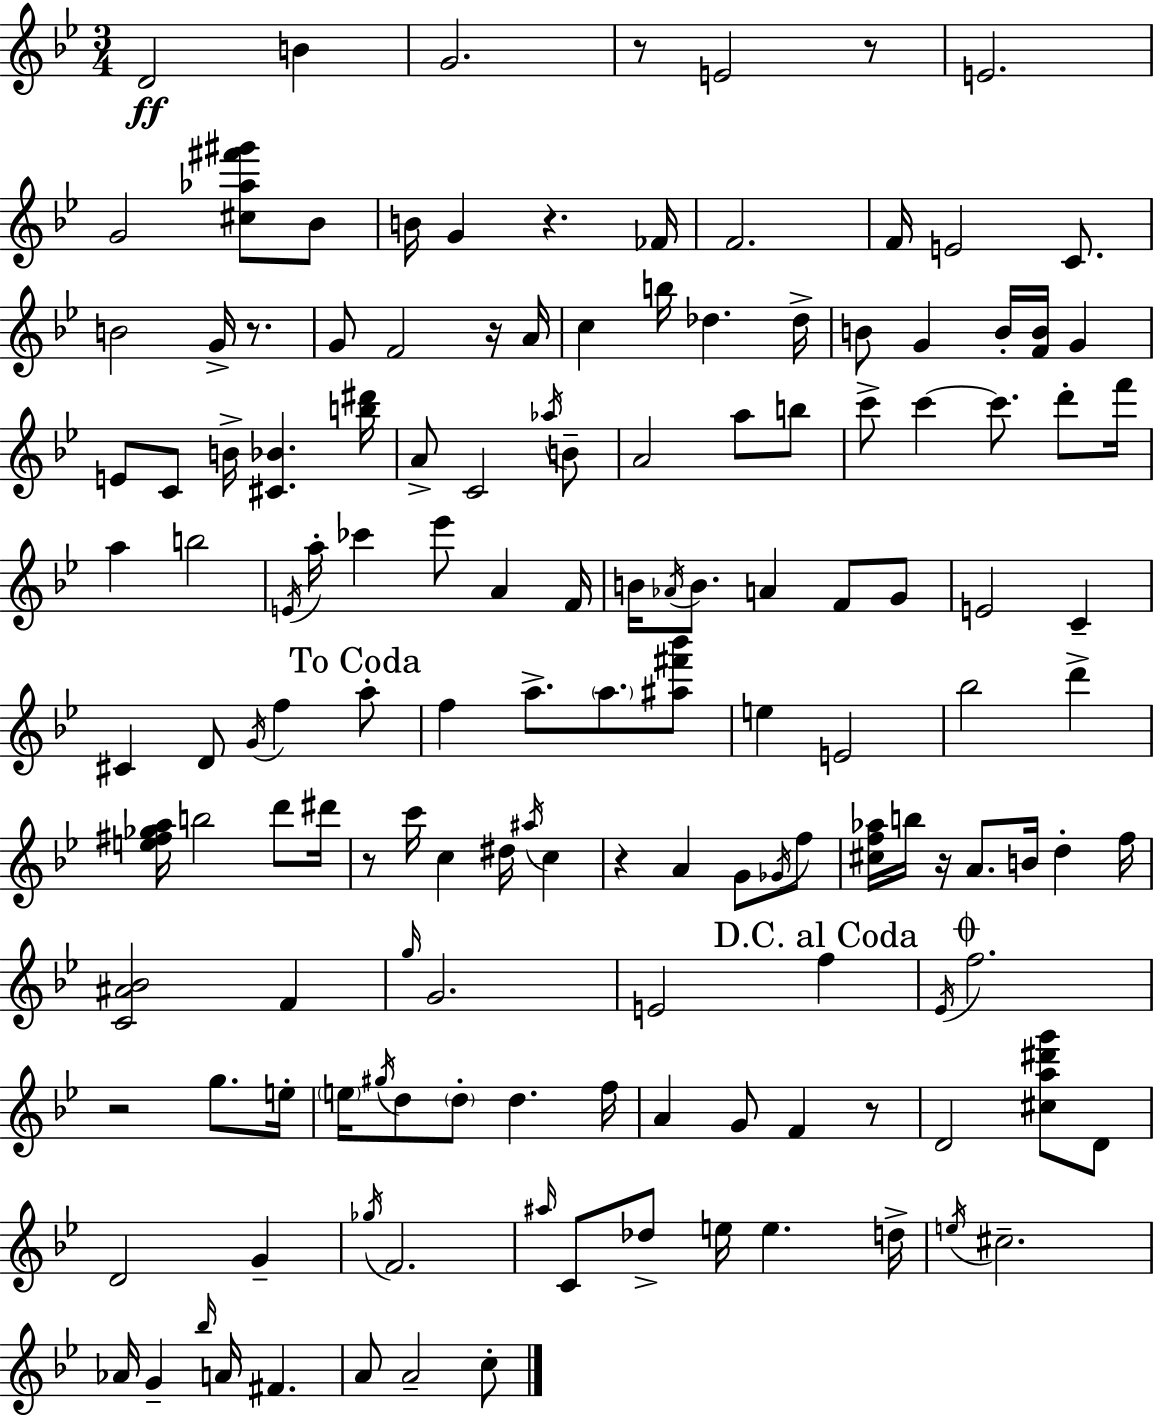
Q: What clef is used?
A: treble